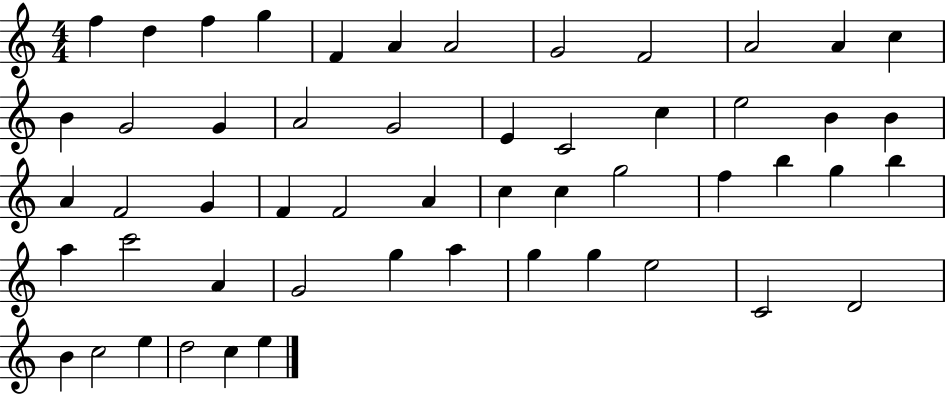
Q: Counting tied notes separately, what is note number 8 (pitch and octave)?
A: G4